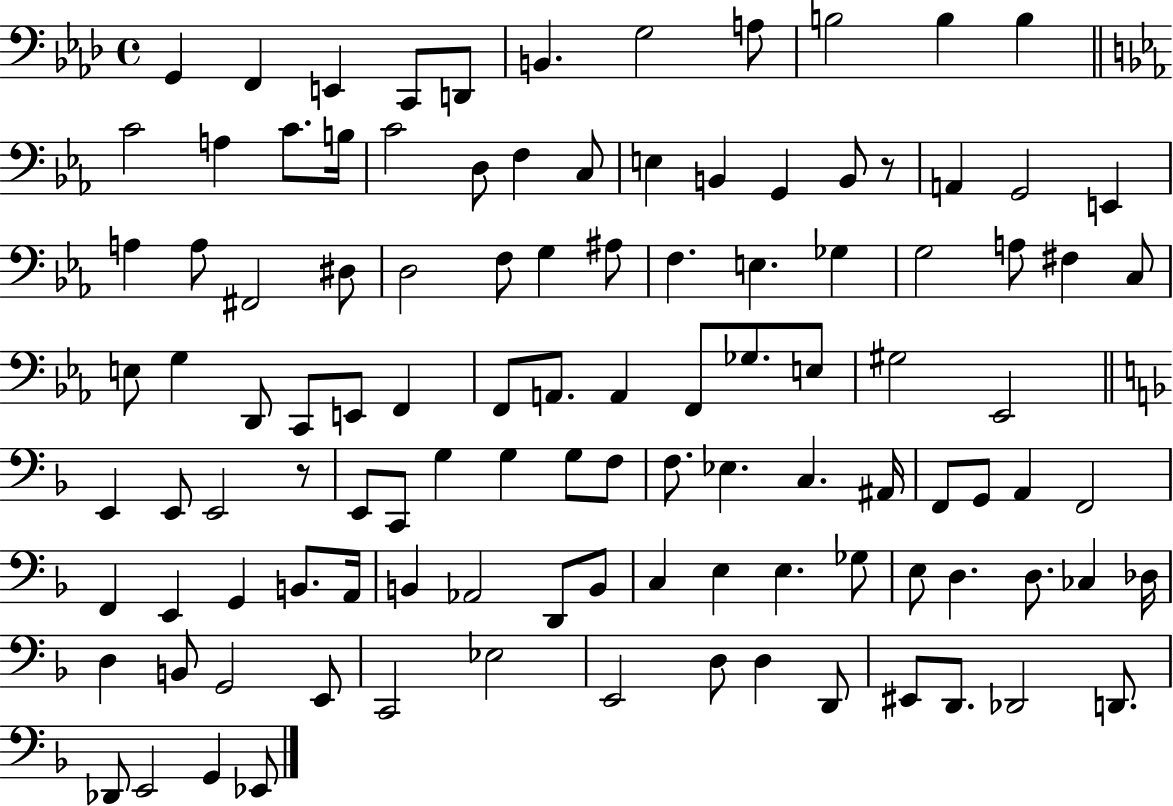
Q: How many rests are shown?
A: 2